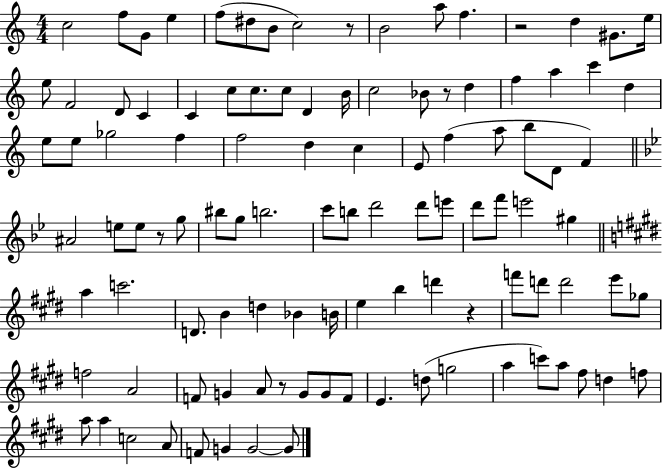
C5/h F5/e G4/e E5/q F5/e D#5/e B4/e C5/h R/e B4/h A5/e F5/q. R/h D5/q G#4/e. E5/s E5/e F4/h D4/e C4/q C4/q C5/e C5/e. C5/e D4/q B4/s C5/h Bb4/e R/e D5/q F5/q A5/q C6/q D5/q E5/e E5/e Gb5/h F5/q F5/h D5/q C5/q E4/e F5/q A5/e B5/e D4/e F4/q A#4/h E5/e E5/e R/e G5/e B#5/e G5/e B5/h. C6/e B5/e D6/h D6/e E6/e D6/e F6/e E6/h G#5/q A5/q C6/h. D4/e. B4/q D5/q Bb4/q B4/s E5/q B5/q D6/q R/q F6/e D6/e D6/h E6/e Gb5/e F5/h A4/h F4/e G4/q A4/e R/e G4/e G4/e F4/e E4/q. D5/e G5/h A5/q C6/e A5/e F#5/e D5/q F5/e A5/e A5/q C5/h A4/e F4/e G4/q G4/h G4/e